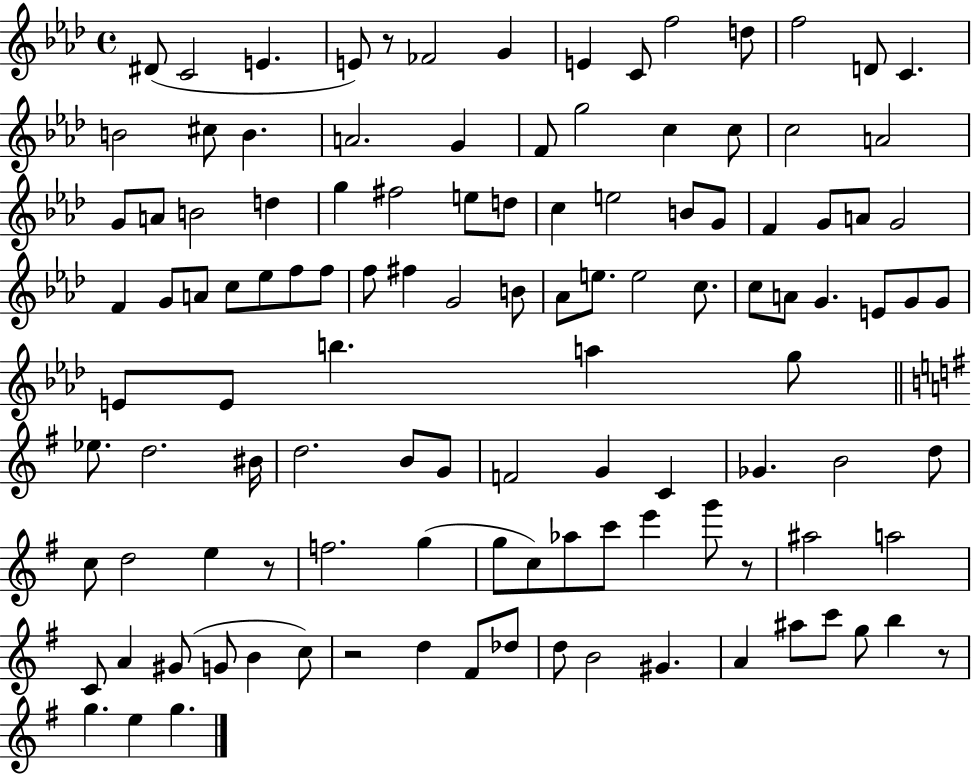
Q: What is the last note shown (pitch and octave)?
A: G5